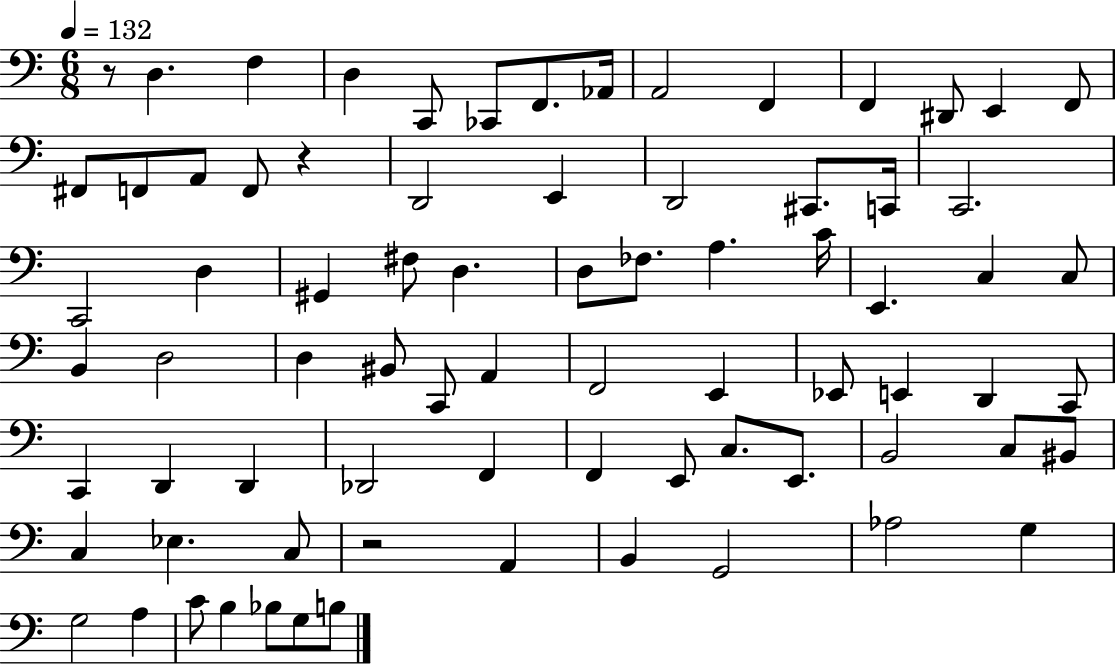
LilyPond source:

{
  \clef bass
  \numericTimeSignature
  \time 6/8
  \key c \major
  \tempo 4 = 132
  r8 d4. f4 | d4 c,8 ces,8 f,8. aes,16 | a,2 f,4 | f,4 dis,8 e,4 f,8 | \break fis,8 f,8 a,8 f,8 r4 | d,2 e,4 | d,2 cis,8. c,16 | c,2. | \break c,2 d4 | gis,4 fis8 d4. | d8 fes8. a4. c'16 | e,4. c4 c8 | \break b,4 d2 | d4 bis,8 c,8 a,4 | f,2 e,4 | ees,8 e,4 d,4 c,8 | \break c,4 d,4 d,4 | des,2 f,4 | f,4 e,8 c8. e,8. | b,2 c8 bis,8 | \break c4 ees4. c8 | r2 a,4 | b,4 g,2 | aes2 g4 | \break g2 a4 | c'8 b4 bes8 g8 b8 | \bar "|."
}